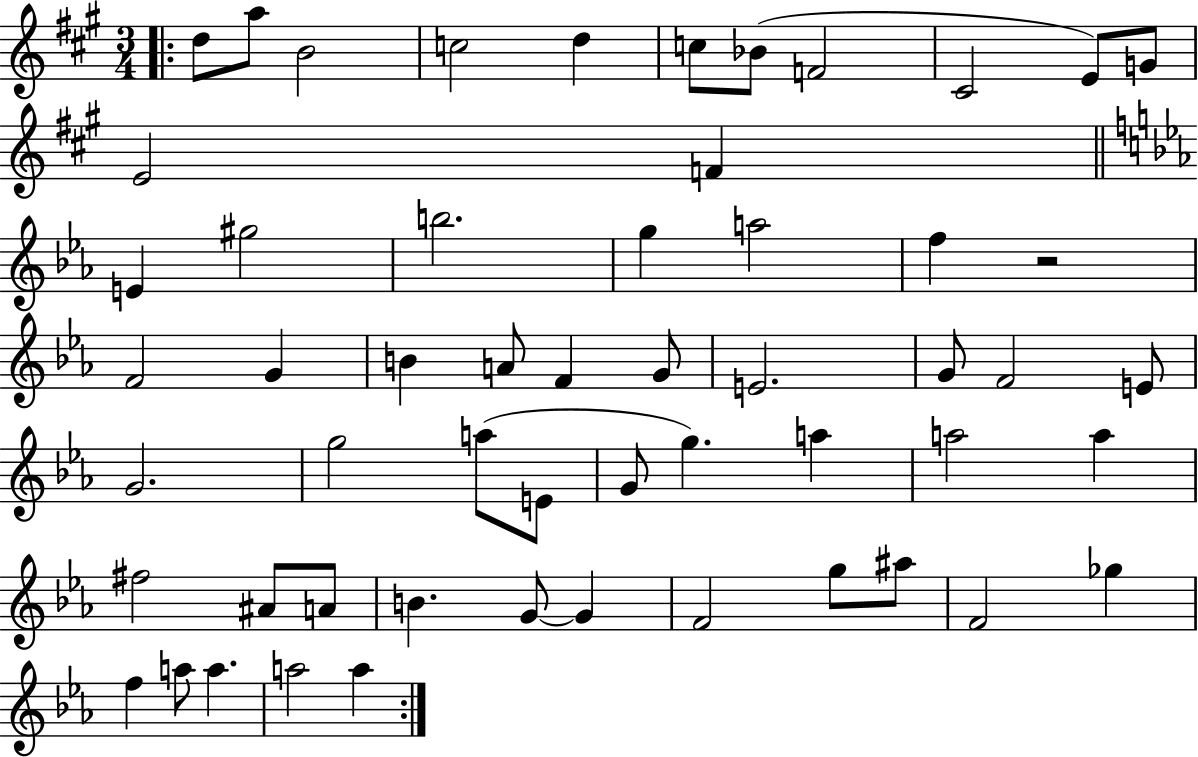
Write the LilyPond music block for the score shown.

{
  \clef treble
  \numericTimeSignature
  \time 3/4
  \key a \major
  \repeat volta 2 { \bar ".|:" d''8 a''8 b'2 | c''2 d''4 | c''8 bes'8( f'2 | cis'2 e'8) g'8 | \break e'2 f'4 | \bar "||" \break \key ees \major e'4 gis''2 | b''2. | g''4 a''2 | f''4 r2 | \break f'2 g'4 | b'4 a'8 f'4 g'8 | e'2. | g'8 f'2 e'8 | \break g'2. | g''2 a''8( e'8 | g'8 g''4.) a''4 | a''2 a''4 | \break fis''2 ais'8 a'8 | b'4. g'8~ g'4 | f'2 g''8 ais''8 | f'2 ges''4 | \break f''4 a''8 a''4. | a''2 a''4 | }
}